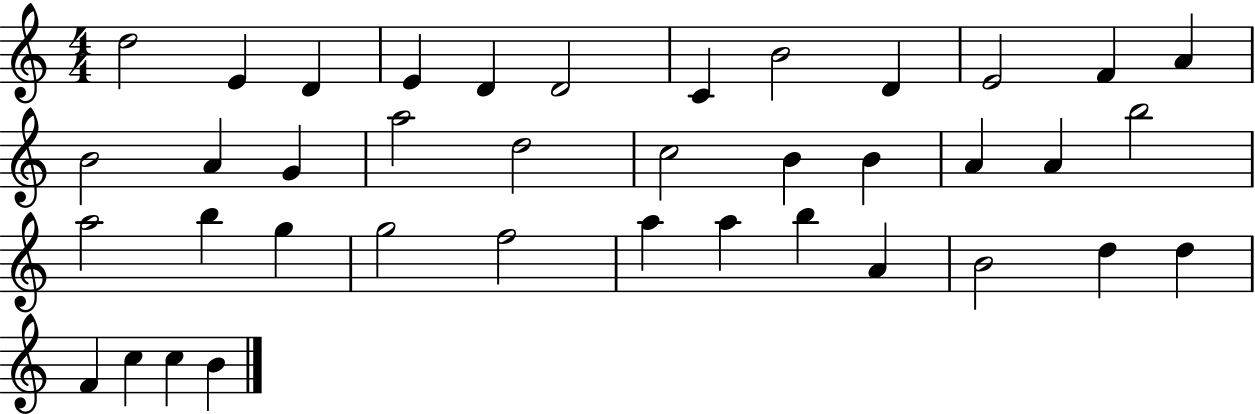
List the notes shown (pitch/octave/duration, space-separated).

D5/h E4/q D4/q E4/q D4/q D4/h C4/q B4/h D4/q E4/h F4/q A4/q B4/h A4/q G4/q A5/h D5/h C5/h B4/q B4/q A4/q A4/q B5/h A5/h B5/q G5/q G5/h F5/h A5/q A5/q B5/q A4/q B4/h D5/q D5/q F4/q C5/q C5/q B4/q